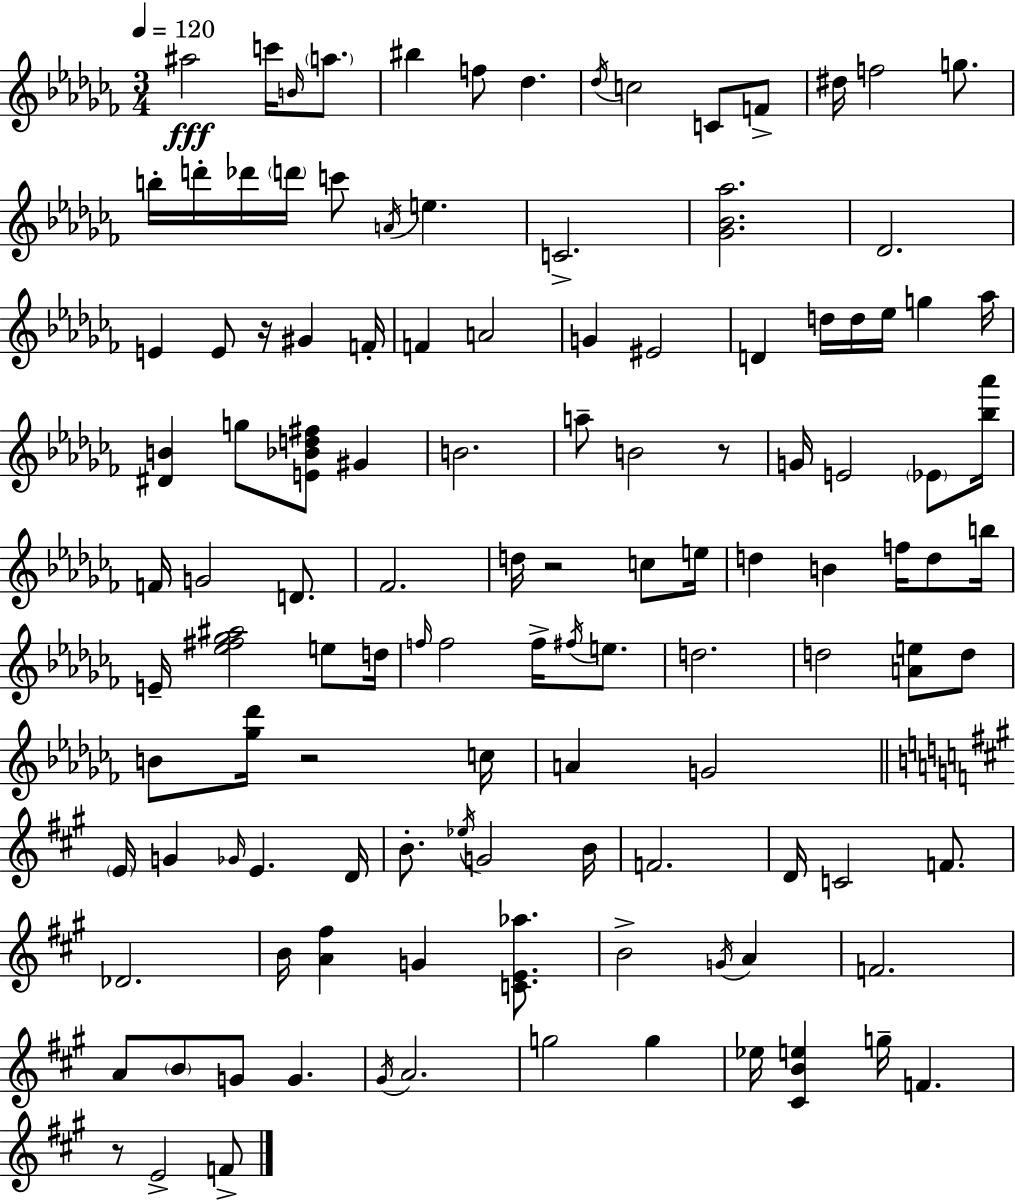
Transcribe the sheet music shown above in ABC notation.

X:1
T:
M:3/4
L:1/8
Q:1/4=120
K:Abm
!fff!^a4 =c'/2 {=B/2} =a3/2 | ^b2 =f d3 | {/d/2} =c4 =C !accent!=F | ^d/2 =f4 =g3/2 |
.=b/2 .=d'/2 _d'/2 =d'/2 =c' {/=A/2} =e3 | !accent!=C6 | [GBa]6 | D6 |
=E2 =E z/2 ^G2 .=F/2 | =F2 =A4 | =G2 ^E4 | =D2 =d/2 =d/2 e/2 =g2 a/2 |
[^D=B]2 =g [=E_B=d^f] ^G2 | =B6 | !tenuto!=a =B4 z | =G/2 =E4 _E [ba']/2 |
=F/2 =G4 =D3/2 | F6 | =d/2 z4 =c =e/2 | =d2 =B2 =f/2 =d =b/2 |
!tenuto!=E/2 [_e^fg^a]4 =e =d/2 | {=f/2} =f4 !accent!=f/2 {/^f/2} =e3/2 | =d6 | =d4 [=A=e] =d |
=B [gd']/2 z4 =c/2 | =A2 =G4 ||
K:A
E/2 =G2 {_G/2} E3 D/2 | .B3/2 {/_e/2} =G4 B/2 | =F6 | D/2 =C4 =F3/2 |
_D6 | B/2 [Af]2 =G2 [=CE_a]3/2 | !accent!B4 {/=G/2} A2 | =F6 |
A B =G =G3 | {/G/2} A6 | =g4 =g2 | _e/2 [CB=e]2 !tenuto!=g/2 =F3 |
z !accent!E4 !accent!=F |]